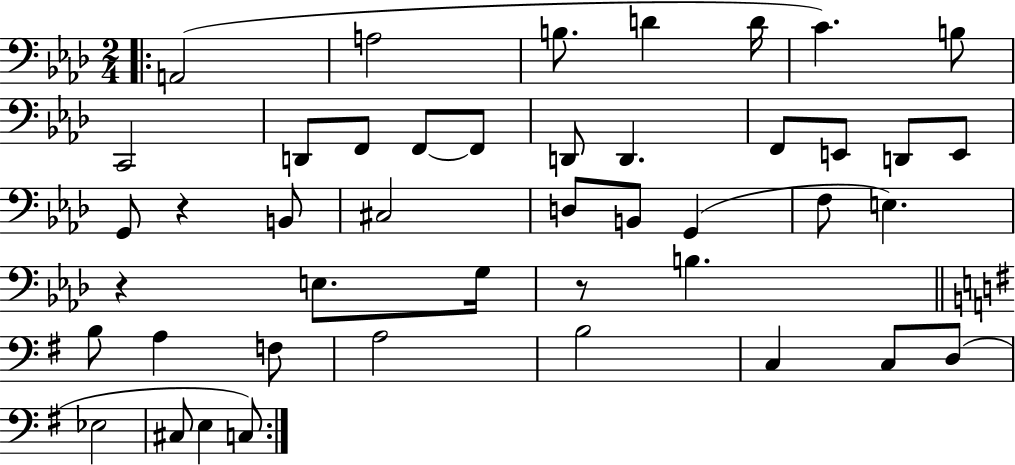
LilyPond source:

{
  \clef bass
  \numericTimeSignature
  \time 2/4
  \key aes \major
  \repeat volta 2 { \bar ".|:" a,2( | a2 | b8. d'4 d'16 | c'4.) b8 | \break c,2 | d,8 f,8 f,8~ f,8 | d,8 d,4. | f,8 e,8 d,8 e,8 | \break g,8 r4 b,8 | cis2 | d8 b,8 g,4( | f8 e4.) | \break r4 e8. g16 | r8 b4. | \bar "||" \break \key g \major b8 a4 f8 | a2 | b2 | c4 c8 d8( | \break ees2 | cis8 e4 c8) | }
}